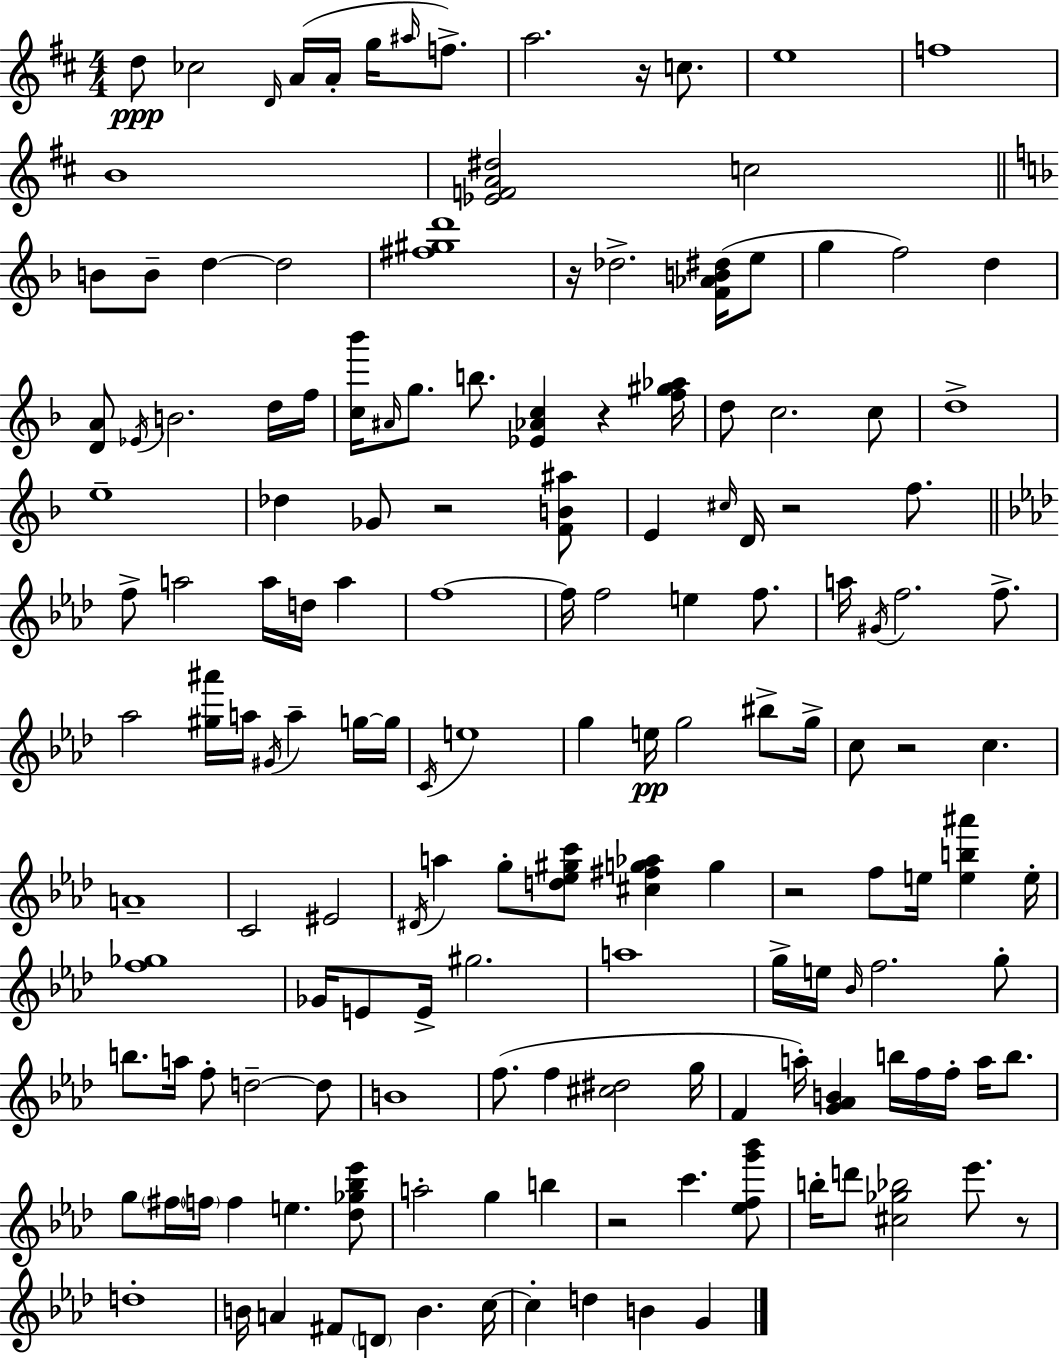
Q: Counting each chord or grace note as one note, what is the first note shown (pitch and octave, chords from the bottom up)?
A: D5